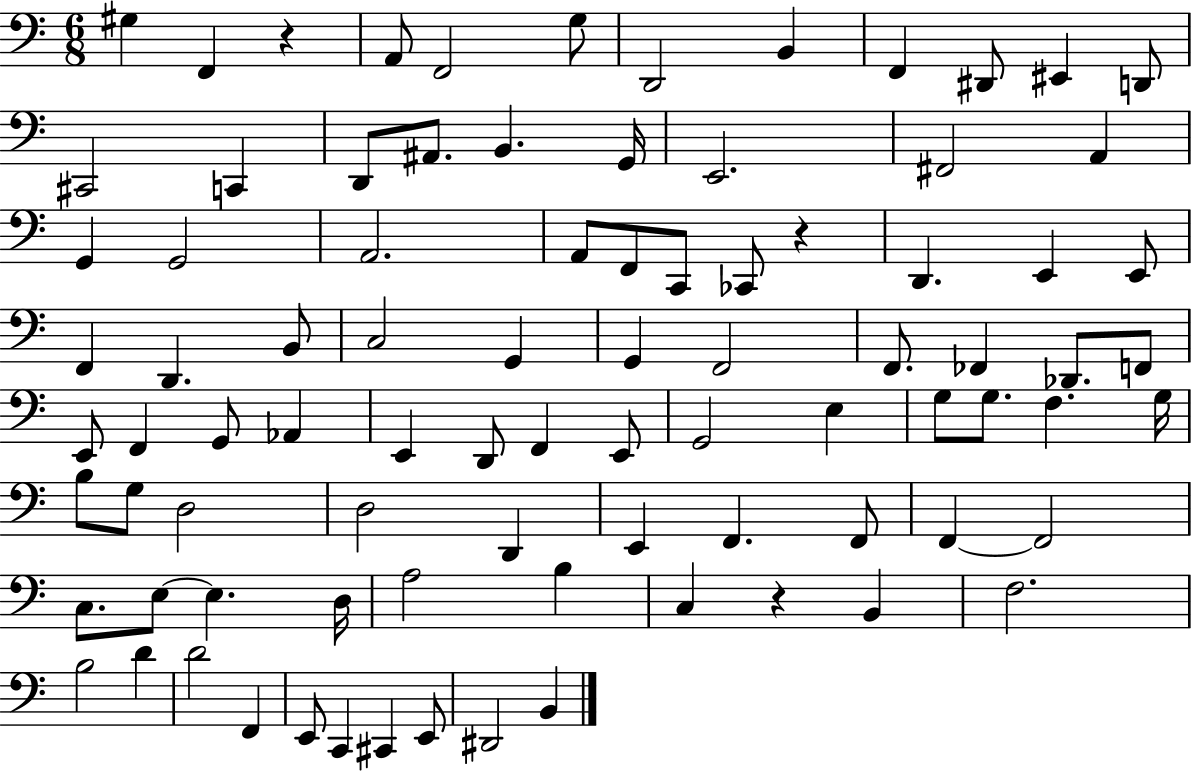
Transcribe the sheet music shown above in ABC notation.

X:1
T:
M:6/8
L:1/8
K:C clef=bass
^G,2 F,,2 z2 | A,, F,,4 G, | D,,4 B,,2 | F,,2 ^D,, ^E,,2 =D,, |
^C,,4 =C,,2 | D,, ^A,,3/2 B,,3 G,,/2 | E,,6 | ^F,,4 A,,2 |
G,,2 G,,4 | A,,6 | A,, F,, C,, _C,, z2 | D,,3 E,,2 E,, |
F,,2 D,,3 B,, | C,4 G,,2 | G,,2 F,,4 | F,,3/2 _F,,2 _D,,3/2 =F,, |
E,, F,,2 G,, _A,,2 | E,,2 D,, F,,2 E,, | G,,4 E,2 | G, G,3/2 F,3 G,/2 |
B, G, D,4 | D,4 D,,2 | E,,2 F,,3 F,, | F,,2- F,,4 |
C,3/2 E,- E,3 D,/2 | A,4 B,2 | C,2 z2 B,,2 | F,6 |
B,4 D2 | D4 F,,2 | E,, C,,2 ^C,,2 E,, | ^D,,4 B,,2 |]